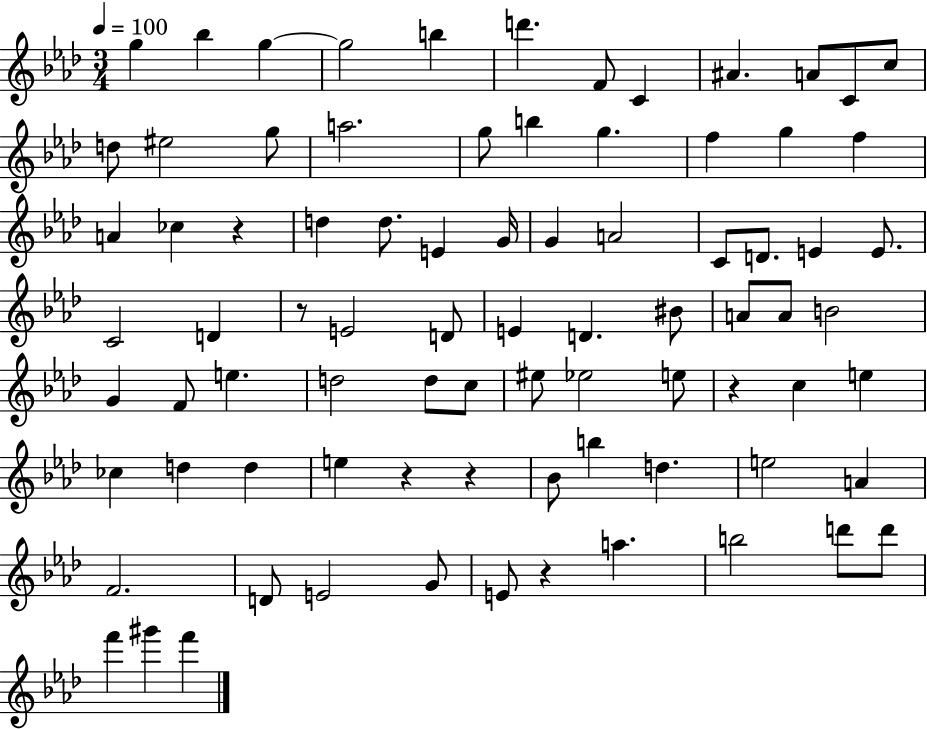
X:1
T:
M:3/4
L:1/8
Q:1/4=100
K:Ab
g2 b2 g2- | g4 =b2 | =d'3 F C2 | ^A3 =A C c |
=d ^e4 g | =a6 | g =b2 g3 | f2 g2 f2 |
=A2 _c2 z2 | =d2 =d3/2 =E2 G/2 | G2 =A4 | C =D3/2 =E2 =E3/2 |
C4 =D2 | z =E4 =D | =E2 =D3 ^B | =A =A =B4 |
G2 F =e3 | =d4 =d c | ^e _e4 =e | z2 c2 =e2 |
_c2 =d2 =d2 | =e2 z2 z2 | B =b2 =d3 | =e4 =A2 |
F6 | =D =E4 G | =E z2 =a3 | =b4 =d' =d' |
f'2 ^g'2 f'2 |]